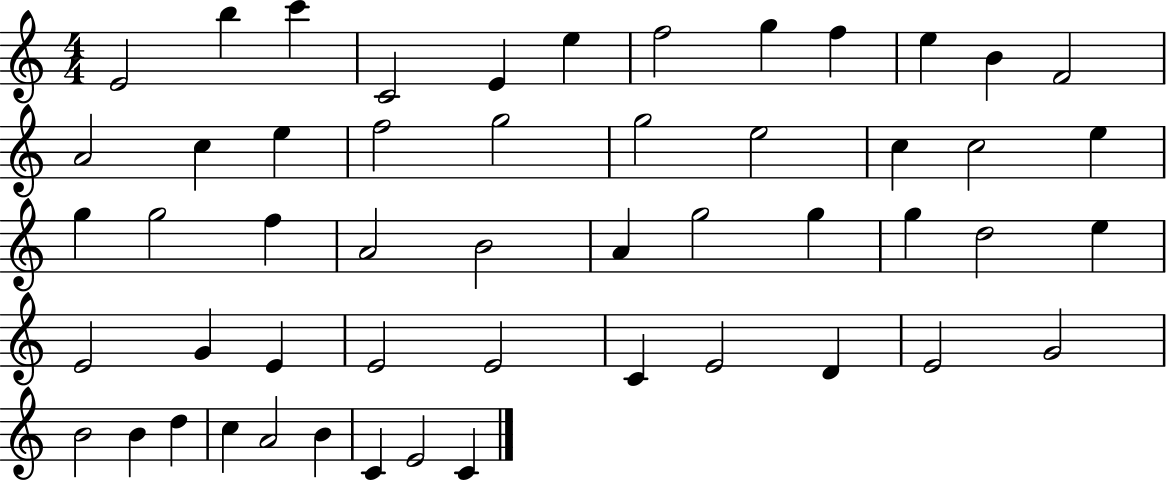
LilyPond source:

{
  \clef treble
  \numericTimeSignature
  \time 4/4
  \key c \major
  e'2 b''4 c'''4 | c'2 e'4 e''4 | f''2 g''4 f''4 | e''4 b'4 f'2 | \break a'2 c''4 e''4 | f''2 g''2 | g''2 e''2 | c''4 c''2 e''4 | \break g''4 g''2 f''4 | a'2 b'2 | a'4 g''2 g''4 | g''4 d''2 e''4 | \break e'2 g'4 e'4 | e'2 e'2 | c'4 e'2 d'4 | e'2 g'2 | \break b'2 b'4 d''4 | c''4 a'2 b'4 | c'4 e'2 c'4 | \bar "|."
}